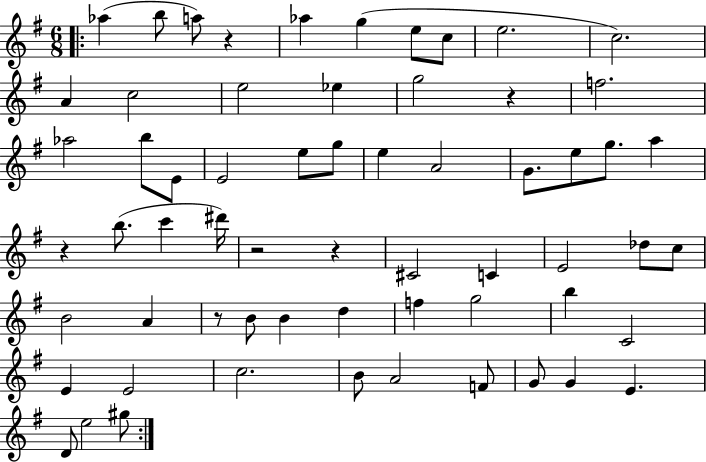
X:1
T:
M:6/8
L:1/8
K:G
|: (_a2 b =a) z2 | _a2 (g2 e c | e6 | c6) |
A2 c4 | e4 _e2 | g4 z2 | =f6 |
_a4 b E | E4 e g | e2 A4 | G3/2 e g3/2 a2 |
z2 (b3/2 c'2 ^d'/2) | z4 z2 | ^C4 =C2 | E4 _d c |
B4 A2 | z B B2 d2 | =f2 g4 | b2 C4 |
E2 E4 | c6 | B A4 =F | G G2 E3 |
D e4 ^g :|